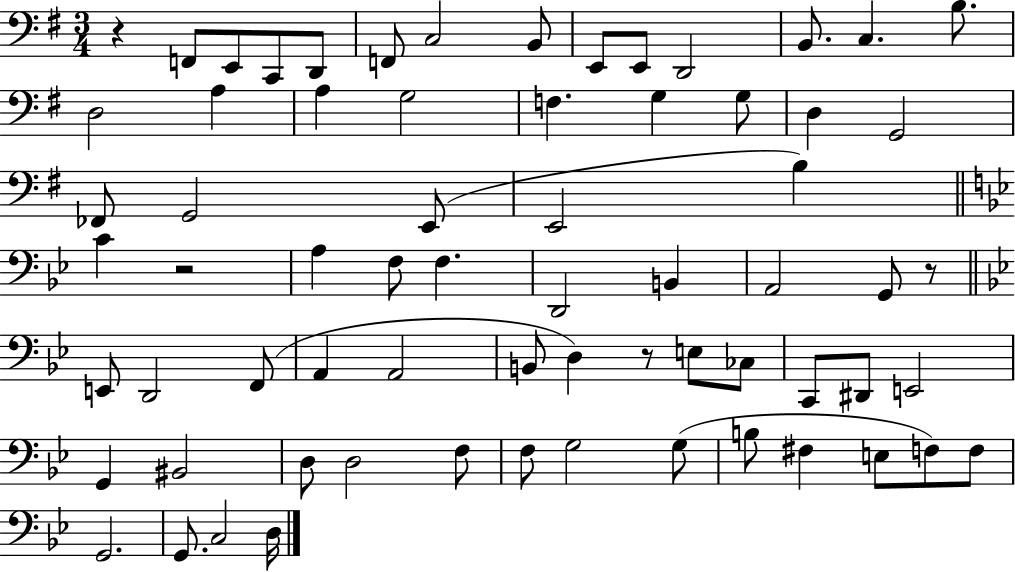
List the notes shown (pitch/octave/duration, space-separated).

R/q F2/e E2/e C2/e D2/e F2/e C3/h B2/e E2/e E2/e D2/h B2/e. C3/q. B3/e. D3/h A3/q A3/q G3/h F3/q. G3/q G3/e D3/q G2/h Fb2/e G2/h E2/e E2/h B3/q C4/q R/h A3/q F3/e F3/q. D2/h B2/q A2/h G2/e R/e E2/e D2/h F2/e A2/q A2/h B2/e D3/q R/e E3/e Cb3/e C2/e D#2/e E2/h G2/q B#2/h D3/e D3/h F3/e F3/e G3/h G3/e B3/e F#3/q E3/e F3/e F3/e G2/h. G2/e. C3/h D3/s